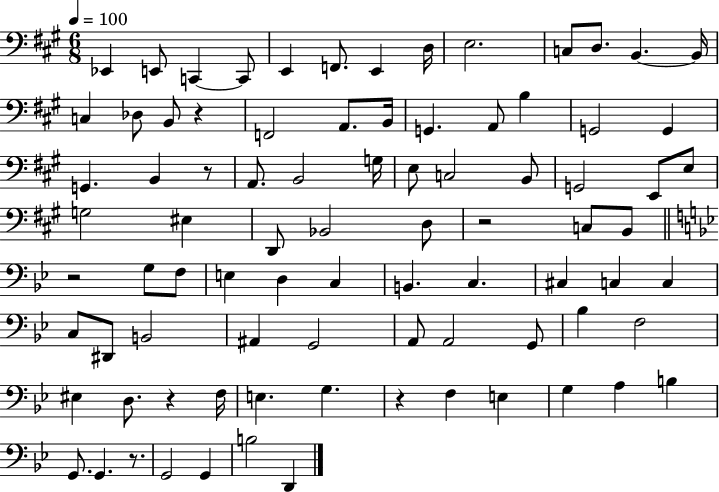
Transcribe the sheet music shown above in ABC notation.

X:1
T:
M:6/8
L:1/8
Q:1/4=100
K:A clef=bass
_E,,2 =E,, =C,,2- =C,, | E,,2 =F,,3/2 E,,2 D,/2 | E,6 | =C, D,3/2 B,,3- B,,/2 |
=C,2 _D, B,, z2 | =F,,4 A,,3/2 B,,/2 | =G,,3 A,, B,2 | =G,,4 =G,,2 |
=G,,3 B,,2 z | A,,3/2 B,,4 =G,/2 | E, =C,4 B,, | =G,,4 E,, E, |
=G,4 ^E,2 | D,, _B,,4 D, | z4 =C, B,, ||
K:Bb clef=bass
z4 G, F, | =E,2 D,2 C,2 | =B,,3 C,3 | ^C,2 =C,2 =C,2 |
C, ^D,, =B,,4 | ^A,,2 G,,4 | A,, A,,4 G,, | B,2 F,4 |
^E,2 D,3/2 z2 F,/2 | =E,3 G,3 | z2 F,2 =E,2 | G,2 A,2 =B,2 |
G,,3/2 G,,3 z3/2 | G,,4 G,,2 | =B,4 D,,2 |]